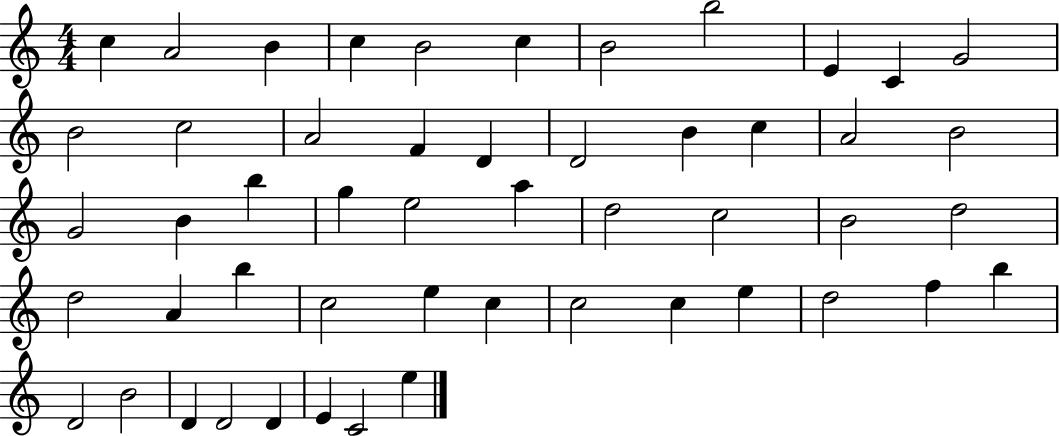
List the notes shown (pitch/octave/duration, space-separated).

C5/q A4/h B4/q C5/q B4/h C5/q B4/h B5/h E4/q C4/q G4/h B4/h C5/h A4/h F4/q D4/q D4/h B4/q C5/q A4/h B4/h G4/h B4/q B5/q G5/q E5/h A5/q D5/h C5/h B4/h D5/h D5/h A4/q B5/q C5/h E5/q C5/q C5/h C5/q E5/q D5/h F5/q B5/q D4/h B4/h D4/q D4/h D4/q E4/q C4/h E5/q